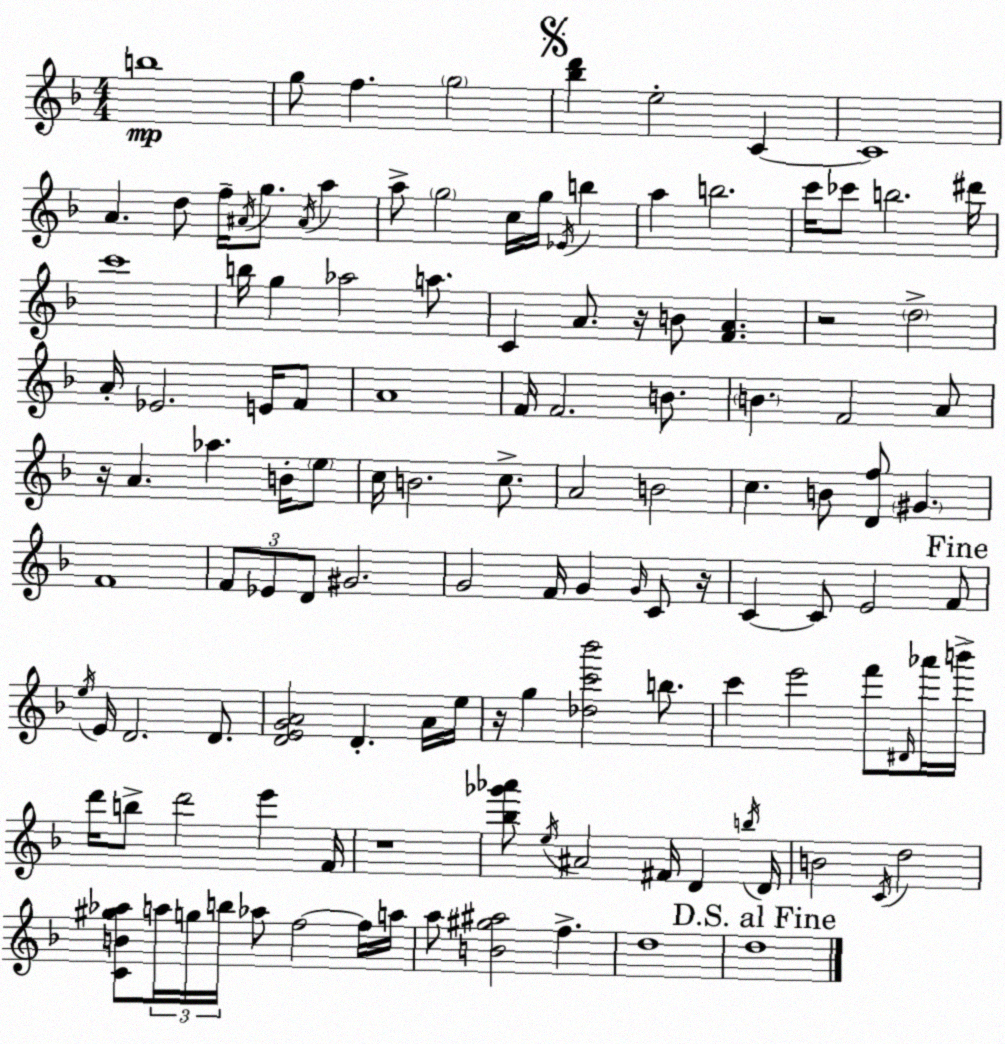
X:1
T:
M:4/4
L:1/8
K:Dm
!mp!=b8 | g f3 g4 !segno!| [bd']2 .e4 C2- | C8 |
A3 d !tenuto!f/2 {/^A/2} g3/2 {/^A/2} =a2 | !accent!a g4 c/2 g/2 {/_E/2} =b2 | a2 =b6 | c'/2 _c' =b6 ^d'/2 |
c'8 | =b/2 g2 _a4 =a3/2 | C2 A3/2 z/2 =B [FA]3 | z4 !accent!d4 |
.A/2 _E6 =E/2 F | A8 | F/2 F6 =B3/2 | =B3 F4 A |
z/2 A3 _a3 .=B/2 e | c/2 =B6 !accent!c3/2 | A4 =B4 | c3 =B [Df] ^G3 |
F8 | (3F _E D ^G6 | G4 F/2 G2 {G/2} C z/2 | C2- C E4 F "^Fine"|
{/e/2} E/2 D6 D3/2 | [DEGA]4 .D3 A/2 e/2 | z/2 g2 [_dc'b']4 =b3/2 | c'2 e'4 f' {^D/2} _a'/2 !accent!=b'/2 |
d'/2 !accent!=b d'4 e'2 F/2 | z8 | [b_g'_a'] {/e/2} ^A4 ^F/2 D2 {/=b/2} D/2 | =B4 {/C/2} d4 |
[C=B^g_a] (3=a/2 =g/2 =b/2 _a f4- f/2 =a/2 | a [=B^g^a]4 !accent!f3 | d8 | d8 "^D.S. al Fine"|]